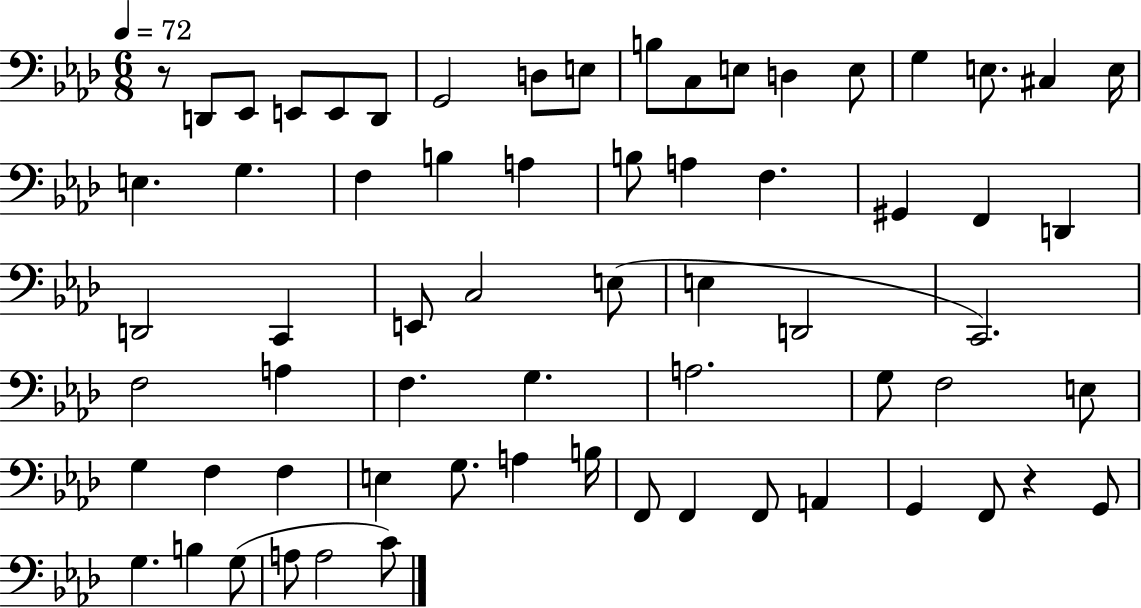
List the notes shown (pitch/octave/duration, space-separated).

R/e D2/e Eb2/e E2/e E2/e D2/e G2/h D3/e E3/e B3/e C3/e E3/e D3/q E3/e G3/q E3/e. C#3/q E3/s E3/q. G3/q. F3/q B3/q A3/q B3/e A3/q F3/q. G#2/q F2/q D2/q D2/h C2/q E2/e C3/h E3/e E3/q D2/h C2/h. F3/h A3/q F3/q. G3/q. A3/h. G3/e F3/h E3/e G3/q F3/q F3/q E3/q G3/e. A3/q B3/s F2/e F2/q F2/e A2/q G2/q F2/e R/q G2/e G3/q. B3/q G3/e A3/e A3/h C4/e